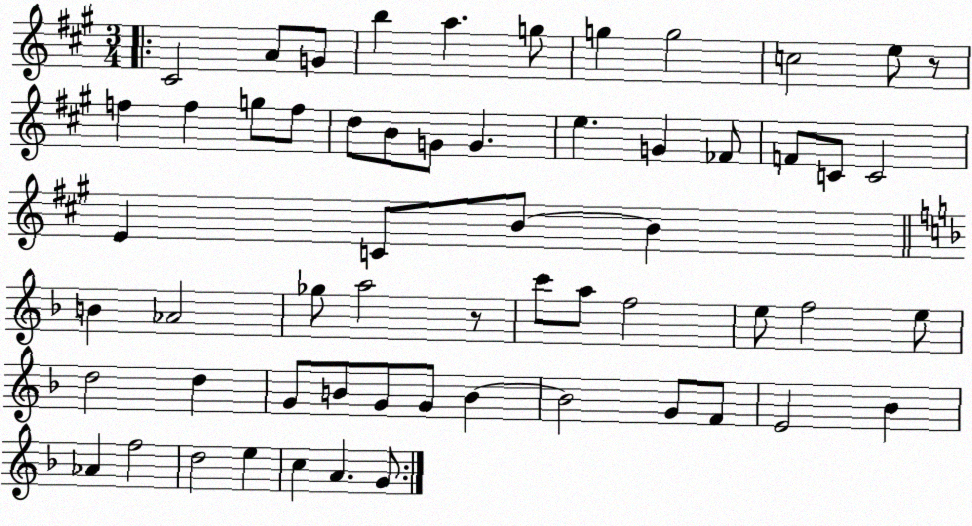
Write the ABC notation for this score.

X:1
T:
M:3/4
L:1/8
K:A
|: C4 A =G | b2 a3 =g | =g2 =g4 | =c4 e z |
=f2 =f2 =g =f | d B =G =G3 | e3 =G2 _F | =F =C =C4 |
E2 =C B- B2 ||
K:Dm
=B2 _A4 | _g a4 z | c' a f4 | e f4 e |
d4 d2 | G =B G G =B2- | =B4 G F | E4 B2 |
_A2 f4 | d4 e2 | c2 A3 G :|